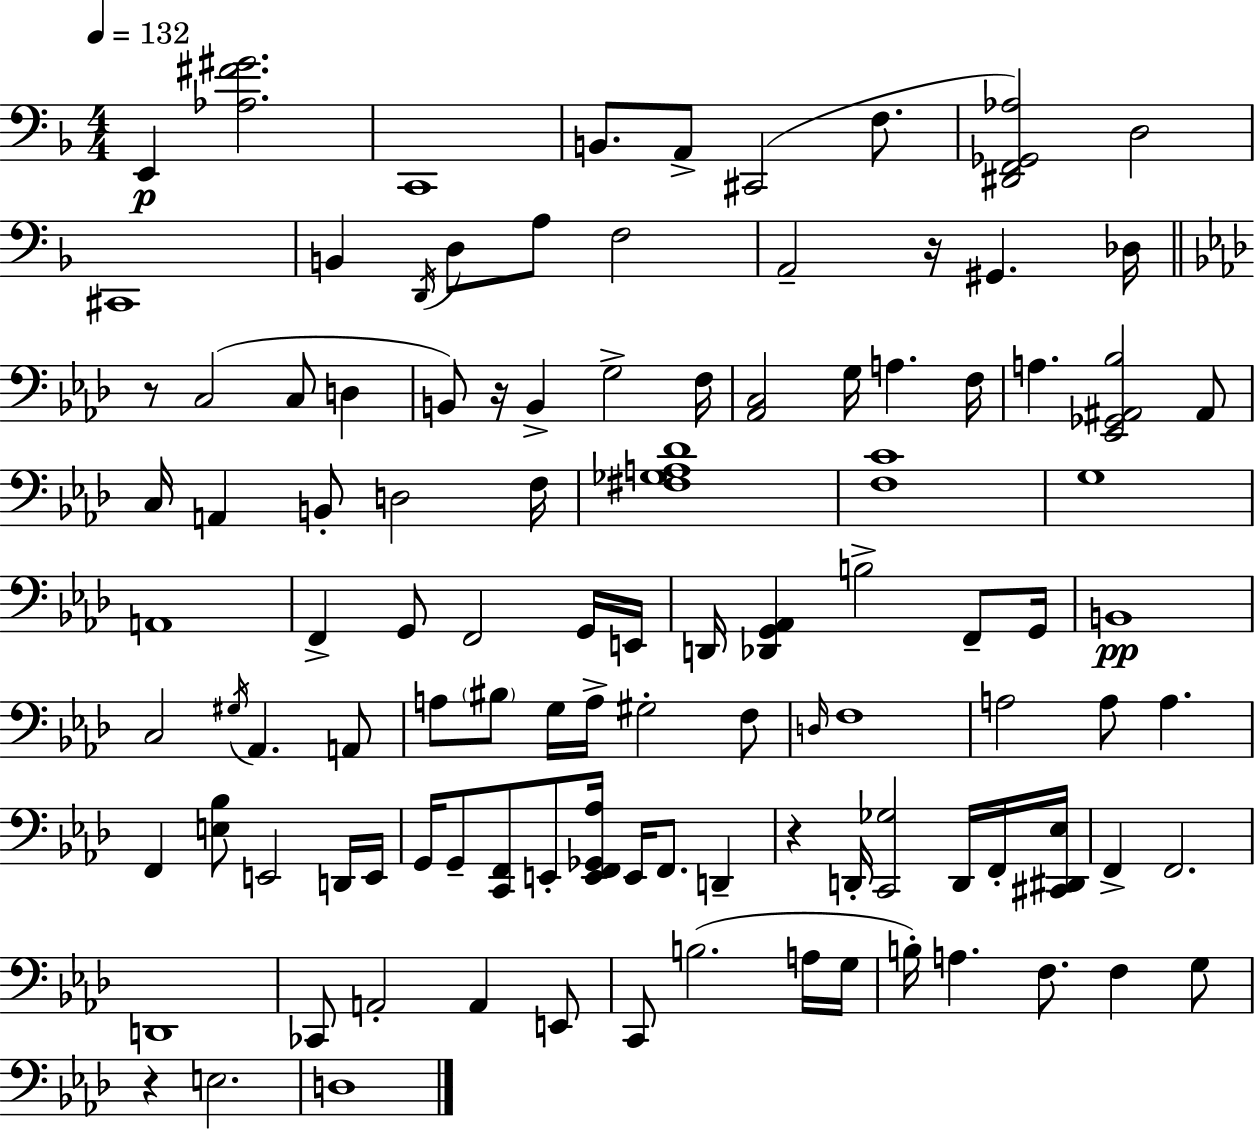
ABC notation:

X:1
T:
M:4/4
L:1/8
Q:1/4=132
K:F clef=bass
!p!E,,2 [_A,^F^G]6 | C,,8 | =B,,3/2 !accent!A,, (^C,,4 F,3/2 | [^D,,F,,_G,,_A,]4) =D,4 |
^C,,8 | =B,,2 {/D,,/2} D, A, F,4 | !tenuto!A,,4 z/2 ^G,,3 _D,/2 ||
K:Fm clef=bass
z (C,4 C, =D,2 | =B,,) z/2 !accent!=B,,2 !accent!G,4 F,/2 | [A,,C,]4 G,/2 =A,3 F,/2 | =A,3 [E,,_G,,^A,,B,]4 ^A,, |
C,/2 =A,,2 .=B,, =D,4 F,/2 | [^F,_G,=A,D]8 | [F,C]8 | G,8 |
=A,,8 | !accent!F,,2 G,, F,,4 G,,/2 =E,,/2 | =D,,/2 [_D,,G,,A,,]2 !accent!=B,4 !tenuto!F,, G,,/2 | !pp!=B,,8 |
C,4 {/^G,/2} A,,3 =A,, | =A, ^B, G,/2 !accent!=A,/2 .^G,4 F, | {=D,/2} F,8 | =A,4 =A, =A,3 |
F,,2 [=E,B,] =E,,4 =D,,/2 =E,,/2 | G,,/2 !tenuto!G,, [C,,F,,] .=E,, [=E,,F,,_G,,A,]/2 =E,,/2 F,,3/2 !tenuto!=D,,2 | z2 .=D,,/2 [C,,_G,]4 =D,,/2 .F,,/2 [^C,,^D,,E,]/2 | !accent!F,,2 F,,6 |
=D,,8 | _C,, .=A,,4 =A,,2 =E,, | C,, (=B,6 =A,/2 G,/2 | .=B,/2) =A,3 F,3/2 F,2 G, |
z2 =E,6 | =D,8 |]